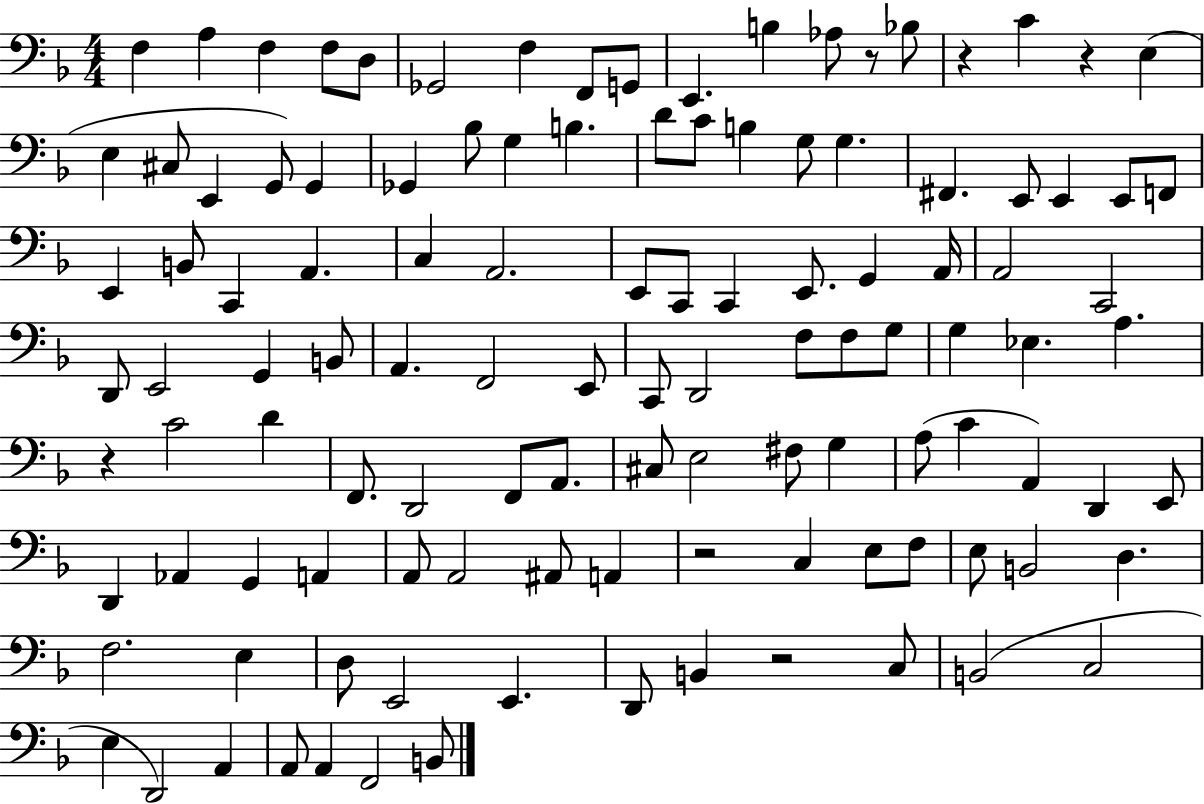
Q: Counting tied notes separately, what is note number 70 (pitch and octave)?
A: C#3